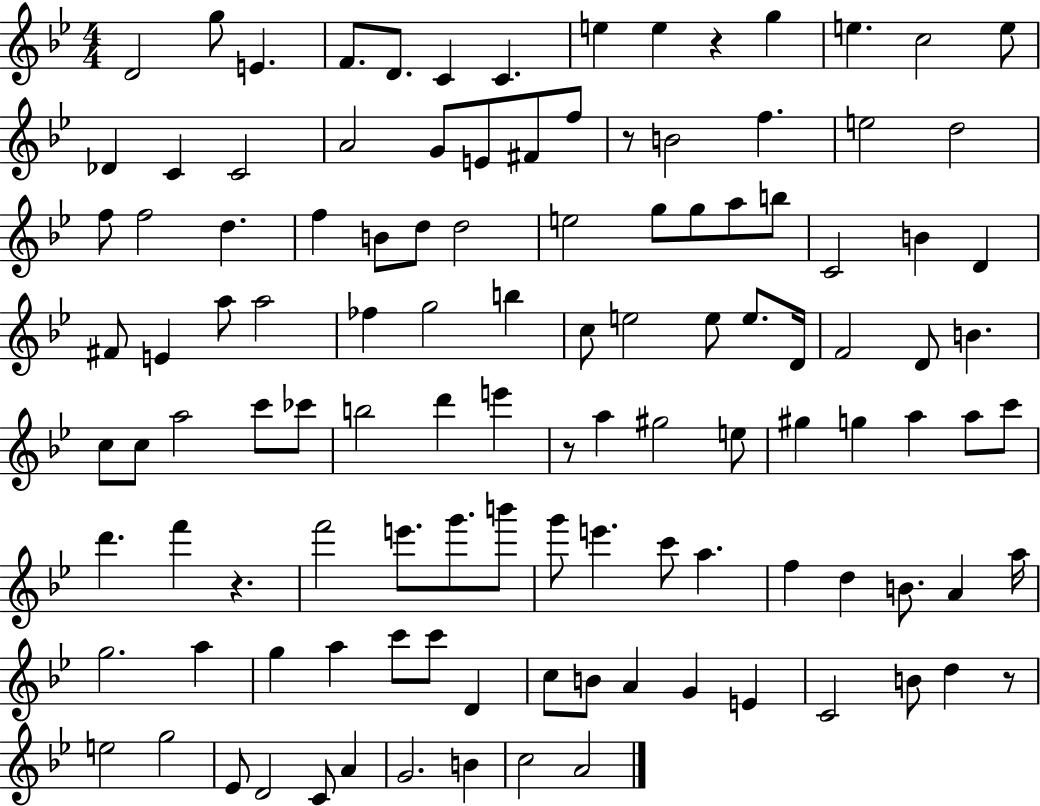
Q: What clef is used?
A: treble